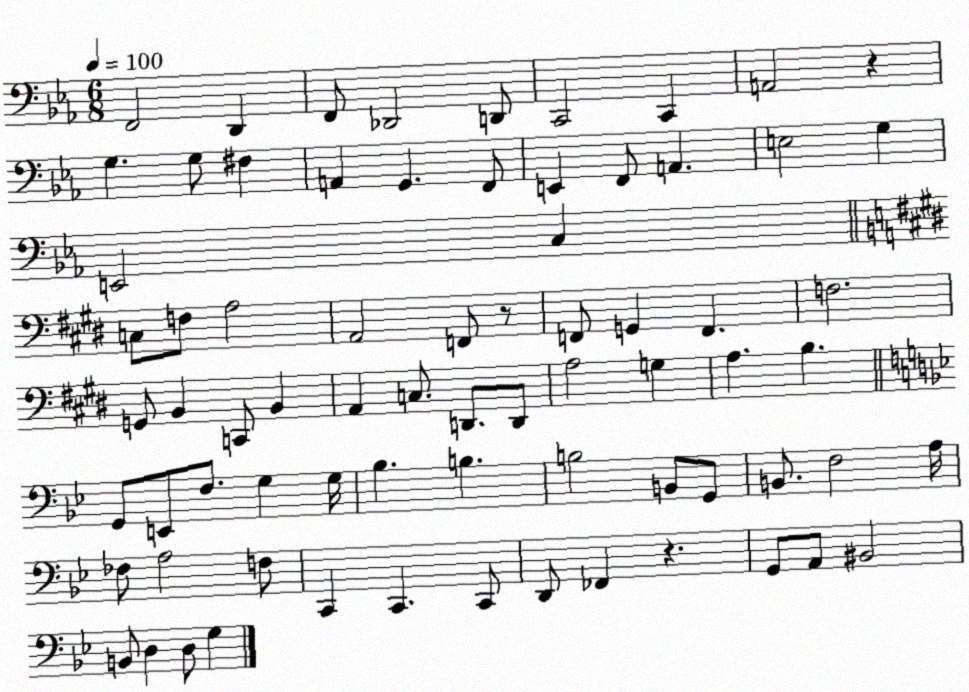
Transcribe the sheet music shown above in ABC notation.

X:1
T:
M:6/8
L:1/8
Q:1/4=100
K:Eb clef=bass
F,,4 D,,2 | F,, _D,,4 =D,, | C,,4 C,,2 | =A,,4 z2 |
G,3 G, ^F,2 | =A,,2 G,,3 F,, | =E,,2 F,, =A,,3 | =E,4 G,2 |
=E,,4 C,2 ||
K:E clef=bass
=C, =F, A,4 | A,,4 =F,, z | =F,, =G,,2 =F,,3 | =F,6 |
=G,, B,,2 =C,, B,,2 | A,,2 =C,3/2 =D,,3/2 =D,, | A,4 =G,2 | A,3 B,3 ||
K:Bb clef=bass
G,, =E,, F,3/2 G,2 G,/2 | B,3 =B,3 | =B,4 =B,, G,, | =B,,3/2 F,4 A,/2 |
_F, A,4 =F, | C,,2 C,,3 C,, | D,, _F,,2 z3 | G,, A,, ^B,,4 |
=B,, D,2 D, G,2 |]